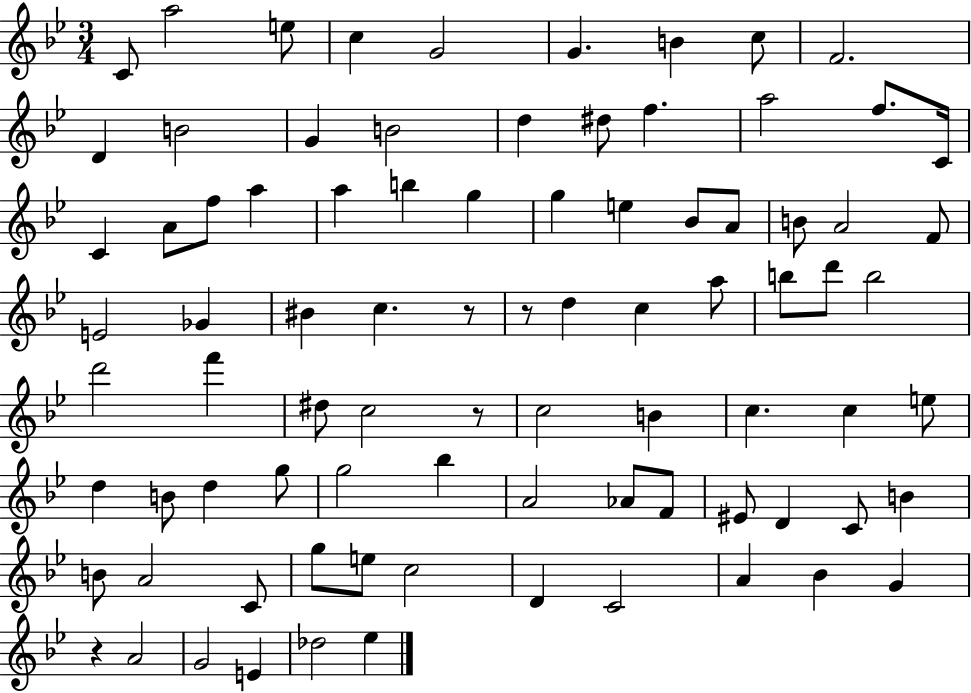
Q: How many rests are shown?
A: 4